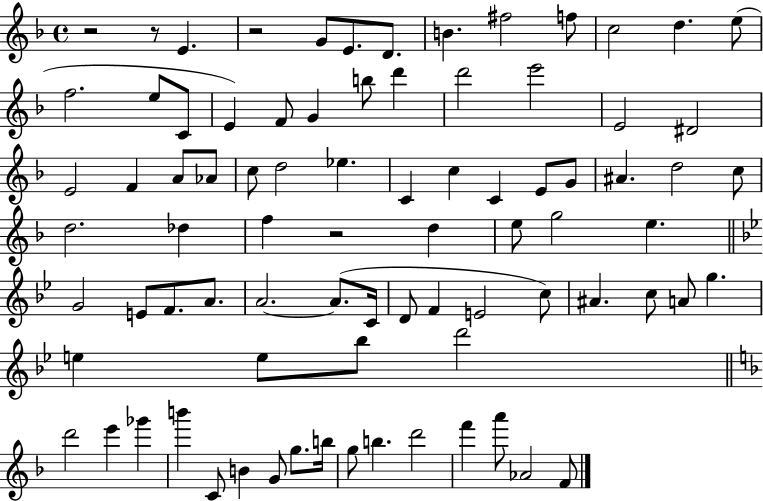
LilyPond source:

{
  \clef treble
  \time 4/4
  \defaultTimeSignature
  \key f \major
  r2 r8 e'4. | r2 g'8 e'8. d'8. | b'4. fis''2 f''8 | c''2 d''4. e''8( | \break f''2. e''8 c'8 | e'4) f'8 g'4 b''8 d'''4 | d'''2 e'''2 | e'2 dis'2 | \break e'2 f'4 a'8 aes'8 | c''8 d''2 ees''4. | c'4 c''4 c'4 e'8 g'8 | ais'4. d''2 c''8 | \break d''2. des''4 | f''4 r2 d''4 | e''8 g''2 e''4. | \bar "||" \break \key g \minor g'2 e'8 f'8. a'8. | a'2.~ a'8.( c'16 | d'8 f'4 e'2 c''8) | ais'4. c''8 a'8 g''4. | \break e''4 e''8 bes''8 d'''2 | \bar "||" \break \key d \minor d'''2 e'''4 ges'''4 | b'''4 c'8 b'4 g'8 g''8. b''16 | g''8 b''4. d'''2 | f'''4 a'''8 aes'2 f'8 | \break \bar "|."
}